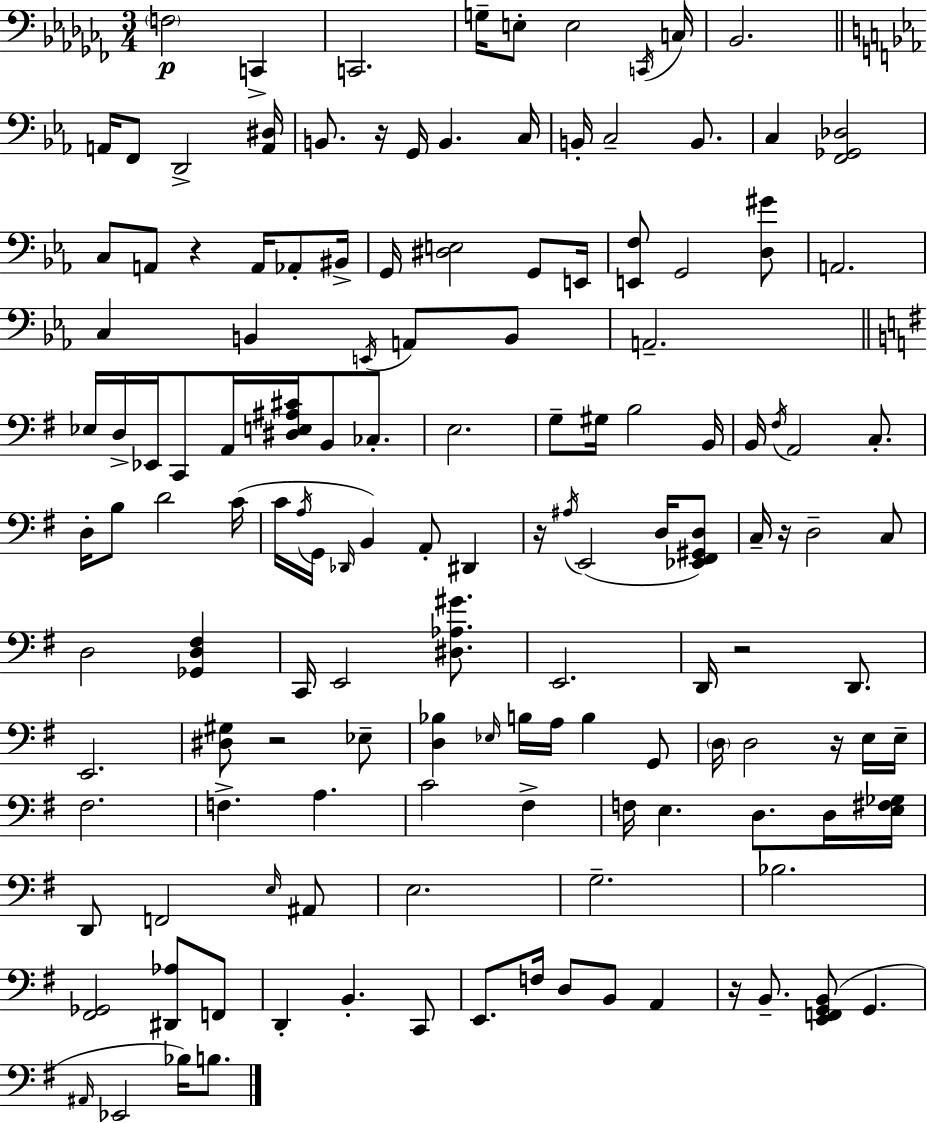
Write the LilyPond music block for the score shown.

{
  \clef bass
  \numericTimeSignature
  \time 3/4
  \key aes \minor
  \parenthesize f2\p c,4-> | c,2. | g16-- e8-. e2 \acciaccatura { c,16 } c16 | bes,2. | \break \bar "||" \break \key c \minor a,16 f,8 d,2-> <a, dis>16 | b,8. r16 g,16 b,4. c16 | b,16-. c2-- b,8. | c4 <f, ges, des>2 | \break c8 a,8 r4 a,16 aes,8-. bis,16-> | g,16 <dis e>2 g,8 e,16 | <e, f>8 g,2 <d gis'>8 | a,2. | \break c4 b,4 \acciaccatura { e,16 } a,8 b,8 | a,2.-- | \bar "||" \break \key g \major ees16 d16-> ees,16 c,8 a,16 <dis e ais cis'>16 b,8 ces8.-. | e2. | g8-- gis16 b2 b,16 | b,16 \acciaccatura { fis16 } a,2 c8.-. | \break d16-. b8 d'2 c'16( | c'16 \acciaccatura { a16 } g,16 \grace { des,16 }) b,4 a,8-. dis,4 | r16 \acciaccatura { ais16 }( e,2 d16 <ees, fis, gis, d>8) | c16-- r16 d2-- c8 | \break d2 <ges, d fis>4 | c,16 e,2 <dis aes gis'>8. | e,2. | d,16 r2 d,8. | \break e,2. | <dis gis>8 r2 ees8-- | <d bes>4 \grace { ees16 } b16 a16 b4 g,8 | \parenthesize d16 d2 r16 e16 e16-- | \break fis2. | f4.-> a4. | c'2 fis4-> | f16 e4. d8. d16 <e fis ges>16 | \break d,8 f,2 \grace { e16 } ais,8 | e2. | g2.-- | bes2. | \break <fis, ges,>2 <dis, aes>8 f,8 | d,4-. b,4.-. c,8 | e,8. f16 d8 b,8 a,4 | r16 b,8.-- <e, f, g, b,>8( g,4. | \break \grace { ais,16 } ees,2 bes16) b8. | \bar "|."
}